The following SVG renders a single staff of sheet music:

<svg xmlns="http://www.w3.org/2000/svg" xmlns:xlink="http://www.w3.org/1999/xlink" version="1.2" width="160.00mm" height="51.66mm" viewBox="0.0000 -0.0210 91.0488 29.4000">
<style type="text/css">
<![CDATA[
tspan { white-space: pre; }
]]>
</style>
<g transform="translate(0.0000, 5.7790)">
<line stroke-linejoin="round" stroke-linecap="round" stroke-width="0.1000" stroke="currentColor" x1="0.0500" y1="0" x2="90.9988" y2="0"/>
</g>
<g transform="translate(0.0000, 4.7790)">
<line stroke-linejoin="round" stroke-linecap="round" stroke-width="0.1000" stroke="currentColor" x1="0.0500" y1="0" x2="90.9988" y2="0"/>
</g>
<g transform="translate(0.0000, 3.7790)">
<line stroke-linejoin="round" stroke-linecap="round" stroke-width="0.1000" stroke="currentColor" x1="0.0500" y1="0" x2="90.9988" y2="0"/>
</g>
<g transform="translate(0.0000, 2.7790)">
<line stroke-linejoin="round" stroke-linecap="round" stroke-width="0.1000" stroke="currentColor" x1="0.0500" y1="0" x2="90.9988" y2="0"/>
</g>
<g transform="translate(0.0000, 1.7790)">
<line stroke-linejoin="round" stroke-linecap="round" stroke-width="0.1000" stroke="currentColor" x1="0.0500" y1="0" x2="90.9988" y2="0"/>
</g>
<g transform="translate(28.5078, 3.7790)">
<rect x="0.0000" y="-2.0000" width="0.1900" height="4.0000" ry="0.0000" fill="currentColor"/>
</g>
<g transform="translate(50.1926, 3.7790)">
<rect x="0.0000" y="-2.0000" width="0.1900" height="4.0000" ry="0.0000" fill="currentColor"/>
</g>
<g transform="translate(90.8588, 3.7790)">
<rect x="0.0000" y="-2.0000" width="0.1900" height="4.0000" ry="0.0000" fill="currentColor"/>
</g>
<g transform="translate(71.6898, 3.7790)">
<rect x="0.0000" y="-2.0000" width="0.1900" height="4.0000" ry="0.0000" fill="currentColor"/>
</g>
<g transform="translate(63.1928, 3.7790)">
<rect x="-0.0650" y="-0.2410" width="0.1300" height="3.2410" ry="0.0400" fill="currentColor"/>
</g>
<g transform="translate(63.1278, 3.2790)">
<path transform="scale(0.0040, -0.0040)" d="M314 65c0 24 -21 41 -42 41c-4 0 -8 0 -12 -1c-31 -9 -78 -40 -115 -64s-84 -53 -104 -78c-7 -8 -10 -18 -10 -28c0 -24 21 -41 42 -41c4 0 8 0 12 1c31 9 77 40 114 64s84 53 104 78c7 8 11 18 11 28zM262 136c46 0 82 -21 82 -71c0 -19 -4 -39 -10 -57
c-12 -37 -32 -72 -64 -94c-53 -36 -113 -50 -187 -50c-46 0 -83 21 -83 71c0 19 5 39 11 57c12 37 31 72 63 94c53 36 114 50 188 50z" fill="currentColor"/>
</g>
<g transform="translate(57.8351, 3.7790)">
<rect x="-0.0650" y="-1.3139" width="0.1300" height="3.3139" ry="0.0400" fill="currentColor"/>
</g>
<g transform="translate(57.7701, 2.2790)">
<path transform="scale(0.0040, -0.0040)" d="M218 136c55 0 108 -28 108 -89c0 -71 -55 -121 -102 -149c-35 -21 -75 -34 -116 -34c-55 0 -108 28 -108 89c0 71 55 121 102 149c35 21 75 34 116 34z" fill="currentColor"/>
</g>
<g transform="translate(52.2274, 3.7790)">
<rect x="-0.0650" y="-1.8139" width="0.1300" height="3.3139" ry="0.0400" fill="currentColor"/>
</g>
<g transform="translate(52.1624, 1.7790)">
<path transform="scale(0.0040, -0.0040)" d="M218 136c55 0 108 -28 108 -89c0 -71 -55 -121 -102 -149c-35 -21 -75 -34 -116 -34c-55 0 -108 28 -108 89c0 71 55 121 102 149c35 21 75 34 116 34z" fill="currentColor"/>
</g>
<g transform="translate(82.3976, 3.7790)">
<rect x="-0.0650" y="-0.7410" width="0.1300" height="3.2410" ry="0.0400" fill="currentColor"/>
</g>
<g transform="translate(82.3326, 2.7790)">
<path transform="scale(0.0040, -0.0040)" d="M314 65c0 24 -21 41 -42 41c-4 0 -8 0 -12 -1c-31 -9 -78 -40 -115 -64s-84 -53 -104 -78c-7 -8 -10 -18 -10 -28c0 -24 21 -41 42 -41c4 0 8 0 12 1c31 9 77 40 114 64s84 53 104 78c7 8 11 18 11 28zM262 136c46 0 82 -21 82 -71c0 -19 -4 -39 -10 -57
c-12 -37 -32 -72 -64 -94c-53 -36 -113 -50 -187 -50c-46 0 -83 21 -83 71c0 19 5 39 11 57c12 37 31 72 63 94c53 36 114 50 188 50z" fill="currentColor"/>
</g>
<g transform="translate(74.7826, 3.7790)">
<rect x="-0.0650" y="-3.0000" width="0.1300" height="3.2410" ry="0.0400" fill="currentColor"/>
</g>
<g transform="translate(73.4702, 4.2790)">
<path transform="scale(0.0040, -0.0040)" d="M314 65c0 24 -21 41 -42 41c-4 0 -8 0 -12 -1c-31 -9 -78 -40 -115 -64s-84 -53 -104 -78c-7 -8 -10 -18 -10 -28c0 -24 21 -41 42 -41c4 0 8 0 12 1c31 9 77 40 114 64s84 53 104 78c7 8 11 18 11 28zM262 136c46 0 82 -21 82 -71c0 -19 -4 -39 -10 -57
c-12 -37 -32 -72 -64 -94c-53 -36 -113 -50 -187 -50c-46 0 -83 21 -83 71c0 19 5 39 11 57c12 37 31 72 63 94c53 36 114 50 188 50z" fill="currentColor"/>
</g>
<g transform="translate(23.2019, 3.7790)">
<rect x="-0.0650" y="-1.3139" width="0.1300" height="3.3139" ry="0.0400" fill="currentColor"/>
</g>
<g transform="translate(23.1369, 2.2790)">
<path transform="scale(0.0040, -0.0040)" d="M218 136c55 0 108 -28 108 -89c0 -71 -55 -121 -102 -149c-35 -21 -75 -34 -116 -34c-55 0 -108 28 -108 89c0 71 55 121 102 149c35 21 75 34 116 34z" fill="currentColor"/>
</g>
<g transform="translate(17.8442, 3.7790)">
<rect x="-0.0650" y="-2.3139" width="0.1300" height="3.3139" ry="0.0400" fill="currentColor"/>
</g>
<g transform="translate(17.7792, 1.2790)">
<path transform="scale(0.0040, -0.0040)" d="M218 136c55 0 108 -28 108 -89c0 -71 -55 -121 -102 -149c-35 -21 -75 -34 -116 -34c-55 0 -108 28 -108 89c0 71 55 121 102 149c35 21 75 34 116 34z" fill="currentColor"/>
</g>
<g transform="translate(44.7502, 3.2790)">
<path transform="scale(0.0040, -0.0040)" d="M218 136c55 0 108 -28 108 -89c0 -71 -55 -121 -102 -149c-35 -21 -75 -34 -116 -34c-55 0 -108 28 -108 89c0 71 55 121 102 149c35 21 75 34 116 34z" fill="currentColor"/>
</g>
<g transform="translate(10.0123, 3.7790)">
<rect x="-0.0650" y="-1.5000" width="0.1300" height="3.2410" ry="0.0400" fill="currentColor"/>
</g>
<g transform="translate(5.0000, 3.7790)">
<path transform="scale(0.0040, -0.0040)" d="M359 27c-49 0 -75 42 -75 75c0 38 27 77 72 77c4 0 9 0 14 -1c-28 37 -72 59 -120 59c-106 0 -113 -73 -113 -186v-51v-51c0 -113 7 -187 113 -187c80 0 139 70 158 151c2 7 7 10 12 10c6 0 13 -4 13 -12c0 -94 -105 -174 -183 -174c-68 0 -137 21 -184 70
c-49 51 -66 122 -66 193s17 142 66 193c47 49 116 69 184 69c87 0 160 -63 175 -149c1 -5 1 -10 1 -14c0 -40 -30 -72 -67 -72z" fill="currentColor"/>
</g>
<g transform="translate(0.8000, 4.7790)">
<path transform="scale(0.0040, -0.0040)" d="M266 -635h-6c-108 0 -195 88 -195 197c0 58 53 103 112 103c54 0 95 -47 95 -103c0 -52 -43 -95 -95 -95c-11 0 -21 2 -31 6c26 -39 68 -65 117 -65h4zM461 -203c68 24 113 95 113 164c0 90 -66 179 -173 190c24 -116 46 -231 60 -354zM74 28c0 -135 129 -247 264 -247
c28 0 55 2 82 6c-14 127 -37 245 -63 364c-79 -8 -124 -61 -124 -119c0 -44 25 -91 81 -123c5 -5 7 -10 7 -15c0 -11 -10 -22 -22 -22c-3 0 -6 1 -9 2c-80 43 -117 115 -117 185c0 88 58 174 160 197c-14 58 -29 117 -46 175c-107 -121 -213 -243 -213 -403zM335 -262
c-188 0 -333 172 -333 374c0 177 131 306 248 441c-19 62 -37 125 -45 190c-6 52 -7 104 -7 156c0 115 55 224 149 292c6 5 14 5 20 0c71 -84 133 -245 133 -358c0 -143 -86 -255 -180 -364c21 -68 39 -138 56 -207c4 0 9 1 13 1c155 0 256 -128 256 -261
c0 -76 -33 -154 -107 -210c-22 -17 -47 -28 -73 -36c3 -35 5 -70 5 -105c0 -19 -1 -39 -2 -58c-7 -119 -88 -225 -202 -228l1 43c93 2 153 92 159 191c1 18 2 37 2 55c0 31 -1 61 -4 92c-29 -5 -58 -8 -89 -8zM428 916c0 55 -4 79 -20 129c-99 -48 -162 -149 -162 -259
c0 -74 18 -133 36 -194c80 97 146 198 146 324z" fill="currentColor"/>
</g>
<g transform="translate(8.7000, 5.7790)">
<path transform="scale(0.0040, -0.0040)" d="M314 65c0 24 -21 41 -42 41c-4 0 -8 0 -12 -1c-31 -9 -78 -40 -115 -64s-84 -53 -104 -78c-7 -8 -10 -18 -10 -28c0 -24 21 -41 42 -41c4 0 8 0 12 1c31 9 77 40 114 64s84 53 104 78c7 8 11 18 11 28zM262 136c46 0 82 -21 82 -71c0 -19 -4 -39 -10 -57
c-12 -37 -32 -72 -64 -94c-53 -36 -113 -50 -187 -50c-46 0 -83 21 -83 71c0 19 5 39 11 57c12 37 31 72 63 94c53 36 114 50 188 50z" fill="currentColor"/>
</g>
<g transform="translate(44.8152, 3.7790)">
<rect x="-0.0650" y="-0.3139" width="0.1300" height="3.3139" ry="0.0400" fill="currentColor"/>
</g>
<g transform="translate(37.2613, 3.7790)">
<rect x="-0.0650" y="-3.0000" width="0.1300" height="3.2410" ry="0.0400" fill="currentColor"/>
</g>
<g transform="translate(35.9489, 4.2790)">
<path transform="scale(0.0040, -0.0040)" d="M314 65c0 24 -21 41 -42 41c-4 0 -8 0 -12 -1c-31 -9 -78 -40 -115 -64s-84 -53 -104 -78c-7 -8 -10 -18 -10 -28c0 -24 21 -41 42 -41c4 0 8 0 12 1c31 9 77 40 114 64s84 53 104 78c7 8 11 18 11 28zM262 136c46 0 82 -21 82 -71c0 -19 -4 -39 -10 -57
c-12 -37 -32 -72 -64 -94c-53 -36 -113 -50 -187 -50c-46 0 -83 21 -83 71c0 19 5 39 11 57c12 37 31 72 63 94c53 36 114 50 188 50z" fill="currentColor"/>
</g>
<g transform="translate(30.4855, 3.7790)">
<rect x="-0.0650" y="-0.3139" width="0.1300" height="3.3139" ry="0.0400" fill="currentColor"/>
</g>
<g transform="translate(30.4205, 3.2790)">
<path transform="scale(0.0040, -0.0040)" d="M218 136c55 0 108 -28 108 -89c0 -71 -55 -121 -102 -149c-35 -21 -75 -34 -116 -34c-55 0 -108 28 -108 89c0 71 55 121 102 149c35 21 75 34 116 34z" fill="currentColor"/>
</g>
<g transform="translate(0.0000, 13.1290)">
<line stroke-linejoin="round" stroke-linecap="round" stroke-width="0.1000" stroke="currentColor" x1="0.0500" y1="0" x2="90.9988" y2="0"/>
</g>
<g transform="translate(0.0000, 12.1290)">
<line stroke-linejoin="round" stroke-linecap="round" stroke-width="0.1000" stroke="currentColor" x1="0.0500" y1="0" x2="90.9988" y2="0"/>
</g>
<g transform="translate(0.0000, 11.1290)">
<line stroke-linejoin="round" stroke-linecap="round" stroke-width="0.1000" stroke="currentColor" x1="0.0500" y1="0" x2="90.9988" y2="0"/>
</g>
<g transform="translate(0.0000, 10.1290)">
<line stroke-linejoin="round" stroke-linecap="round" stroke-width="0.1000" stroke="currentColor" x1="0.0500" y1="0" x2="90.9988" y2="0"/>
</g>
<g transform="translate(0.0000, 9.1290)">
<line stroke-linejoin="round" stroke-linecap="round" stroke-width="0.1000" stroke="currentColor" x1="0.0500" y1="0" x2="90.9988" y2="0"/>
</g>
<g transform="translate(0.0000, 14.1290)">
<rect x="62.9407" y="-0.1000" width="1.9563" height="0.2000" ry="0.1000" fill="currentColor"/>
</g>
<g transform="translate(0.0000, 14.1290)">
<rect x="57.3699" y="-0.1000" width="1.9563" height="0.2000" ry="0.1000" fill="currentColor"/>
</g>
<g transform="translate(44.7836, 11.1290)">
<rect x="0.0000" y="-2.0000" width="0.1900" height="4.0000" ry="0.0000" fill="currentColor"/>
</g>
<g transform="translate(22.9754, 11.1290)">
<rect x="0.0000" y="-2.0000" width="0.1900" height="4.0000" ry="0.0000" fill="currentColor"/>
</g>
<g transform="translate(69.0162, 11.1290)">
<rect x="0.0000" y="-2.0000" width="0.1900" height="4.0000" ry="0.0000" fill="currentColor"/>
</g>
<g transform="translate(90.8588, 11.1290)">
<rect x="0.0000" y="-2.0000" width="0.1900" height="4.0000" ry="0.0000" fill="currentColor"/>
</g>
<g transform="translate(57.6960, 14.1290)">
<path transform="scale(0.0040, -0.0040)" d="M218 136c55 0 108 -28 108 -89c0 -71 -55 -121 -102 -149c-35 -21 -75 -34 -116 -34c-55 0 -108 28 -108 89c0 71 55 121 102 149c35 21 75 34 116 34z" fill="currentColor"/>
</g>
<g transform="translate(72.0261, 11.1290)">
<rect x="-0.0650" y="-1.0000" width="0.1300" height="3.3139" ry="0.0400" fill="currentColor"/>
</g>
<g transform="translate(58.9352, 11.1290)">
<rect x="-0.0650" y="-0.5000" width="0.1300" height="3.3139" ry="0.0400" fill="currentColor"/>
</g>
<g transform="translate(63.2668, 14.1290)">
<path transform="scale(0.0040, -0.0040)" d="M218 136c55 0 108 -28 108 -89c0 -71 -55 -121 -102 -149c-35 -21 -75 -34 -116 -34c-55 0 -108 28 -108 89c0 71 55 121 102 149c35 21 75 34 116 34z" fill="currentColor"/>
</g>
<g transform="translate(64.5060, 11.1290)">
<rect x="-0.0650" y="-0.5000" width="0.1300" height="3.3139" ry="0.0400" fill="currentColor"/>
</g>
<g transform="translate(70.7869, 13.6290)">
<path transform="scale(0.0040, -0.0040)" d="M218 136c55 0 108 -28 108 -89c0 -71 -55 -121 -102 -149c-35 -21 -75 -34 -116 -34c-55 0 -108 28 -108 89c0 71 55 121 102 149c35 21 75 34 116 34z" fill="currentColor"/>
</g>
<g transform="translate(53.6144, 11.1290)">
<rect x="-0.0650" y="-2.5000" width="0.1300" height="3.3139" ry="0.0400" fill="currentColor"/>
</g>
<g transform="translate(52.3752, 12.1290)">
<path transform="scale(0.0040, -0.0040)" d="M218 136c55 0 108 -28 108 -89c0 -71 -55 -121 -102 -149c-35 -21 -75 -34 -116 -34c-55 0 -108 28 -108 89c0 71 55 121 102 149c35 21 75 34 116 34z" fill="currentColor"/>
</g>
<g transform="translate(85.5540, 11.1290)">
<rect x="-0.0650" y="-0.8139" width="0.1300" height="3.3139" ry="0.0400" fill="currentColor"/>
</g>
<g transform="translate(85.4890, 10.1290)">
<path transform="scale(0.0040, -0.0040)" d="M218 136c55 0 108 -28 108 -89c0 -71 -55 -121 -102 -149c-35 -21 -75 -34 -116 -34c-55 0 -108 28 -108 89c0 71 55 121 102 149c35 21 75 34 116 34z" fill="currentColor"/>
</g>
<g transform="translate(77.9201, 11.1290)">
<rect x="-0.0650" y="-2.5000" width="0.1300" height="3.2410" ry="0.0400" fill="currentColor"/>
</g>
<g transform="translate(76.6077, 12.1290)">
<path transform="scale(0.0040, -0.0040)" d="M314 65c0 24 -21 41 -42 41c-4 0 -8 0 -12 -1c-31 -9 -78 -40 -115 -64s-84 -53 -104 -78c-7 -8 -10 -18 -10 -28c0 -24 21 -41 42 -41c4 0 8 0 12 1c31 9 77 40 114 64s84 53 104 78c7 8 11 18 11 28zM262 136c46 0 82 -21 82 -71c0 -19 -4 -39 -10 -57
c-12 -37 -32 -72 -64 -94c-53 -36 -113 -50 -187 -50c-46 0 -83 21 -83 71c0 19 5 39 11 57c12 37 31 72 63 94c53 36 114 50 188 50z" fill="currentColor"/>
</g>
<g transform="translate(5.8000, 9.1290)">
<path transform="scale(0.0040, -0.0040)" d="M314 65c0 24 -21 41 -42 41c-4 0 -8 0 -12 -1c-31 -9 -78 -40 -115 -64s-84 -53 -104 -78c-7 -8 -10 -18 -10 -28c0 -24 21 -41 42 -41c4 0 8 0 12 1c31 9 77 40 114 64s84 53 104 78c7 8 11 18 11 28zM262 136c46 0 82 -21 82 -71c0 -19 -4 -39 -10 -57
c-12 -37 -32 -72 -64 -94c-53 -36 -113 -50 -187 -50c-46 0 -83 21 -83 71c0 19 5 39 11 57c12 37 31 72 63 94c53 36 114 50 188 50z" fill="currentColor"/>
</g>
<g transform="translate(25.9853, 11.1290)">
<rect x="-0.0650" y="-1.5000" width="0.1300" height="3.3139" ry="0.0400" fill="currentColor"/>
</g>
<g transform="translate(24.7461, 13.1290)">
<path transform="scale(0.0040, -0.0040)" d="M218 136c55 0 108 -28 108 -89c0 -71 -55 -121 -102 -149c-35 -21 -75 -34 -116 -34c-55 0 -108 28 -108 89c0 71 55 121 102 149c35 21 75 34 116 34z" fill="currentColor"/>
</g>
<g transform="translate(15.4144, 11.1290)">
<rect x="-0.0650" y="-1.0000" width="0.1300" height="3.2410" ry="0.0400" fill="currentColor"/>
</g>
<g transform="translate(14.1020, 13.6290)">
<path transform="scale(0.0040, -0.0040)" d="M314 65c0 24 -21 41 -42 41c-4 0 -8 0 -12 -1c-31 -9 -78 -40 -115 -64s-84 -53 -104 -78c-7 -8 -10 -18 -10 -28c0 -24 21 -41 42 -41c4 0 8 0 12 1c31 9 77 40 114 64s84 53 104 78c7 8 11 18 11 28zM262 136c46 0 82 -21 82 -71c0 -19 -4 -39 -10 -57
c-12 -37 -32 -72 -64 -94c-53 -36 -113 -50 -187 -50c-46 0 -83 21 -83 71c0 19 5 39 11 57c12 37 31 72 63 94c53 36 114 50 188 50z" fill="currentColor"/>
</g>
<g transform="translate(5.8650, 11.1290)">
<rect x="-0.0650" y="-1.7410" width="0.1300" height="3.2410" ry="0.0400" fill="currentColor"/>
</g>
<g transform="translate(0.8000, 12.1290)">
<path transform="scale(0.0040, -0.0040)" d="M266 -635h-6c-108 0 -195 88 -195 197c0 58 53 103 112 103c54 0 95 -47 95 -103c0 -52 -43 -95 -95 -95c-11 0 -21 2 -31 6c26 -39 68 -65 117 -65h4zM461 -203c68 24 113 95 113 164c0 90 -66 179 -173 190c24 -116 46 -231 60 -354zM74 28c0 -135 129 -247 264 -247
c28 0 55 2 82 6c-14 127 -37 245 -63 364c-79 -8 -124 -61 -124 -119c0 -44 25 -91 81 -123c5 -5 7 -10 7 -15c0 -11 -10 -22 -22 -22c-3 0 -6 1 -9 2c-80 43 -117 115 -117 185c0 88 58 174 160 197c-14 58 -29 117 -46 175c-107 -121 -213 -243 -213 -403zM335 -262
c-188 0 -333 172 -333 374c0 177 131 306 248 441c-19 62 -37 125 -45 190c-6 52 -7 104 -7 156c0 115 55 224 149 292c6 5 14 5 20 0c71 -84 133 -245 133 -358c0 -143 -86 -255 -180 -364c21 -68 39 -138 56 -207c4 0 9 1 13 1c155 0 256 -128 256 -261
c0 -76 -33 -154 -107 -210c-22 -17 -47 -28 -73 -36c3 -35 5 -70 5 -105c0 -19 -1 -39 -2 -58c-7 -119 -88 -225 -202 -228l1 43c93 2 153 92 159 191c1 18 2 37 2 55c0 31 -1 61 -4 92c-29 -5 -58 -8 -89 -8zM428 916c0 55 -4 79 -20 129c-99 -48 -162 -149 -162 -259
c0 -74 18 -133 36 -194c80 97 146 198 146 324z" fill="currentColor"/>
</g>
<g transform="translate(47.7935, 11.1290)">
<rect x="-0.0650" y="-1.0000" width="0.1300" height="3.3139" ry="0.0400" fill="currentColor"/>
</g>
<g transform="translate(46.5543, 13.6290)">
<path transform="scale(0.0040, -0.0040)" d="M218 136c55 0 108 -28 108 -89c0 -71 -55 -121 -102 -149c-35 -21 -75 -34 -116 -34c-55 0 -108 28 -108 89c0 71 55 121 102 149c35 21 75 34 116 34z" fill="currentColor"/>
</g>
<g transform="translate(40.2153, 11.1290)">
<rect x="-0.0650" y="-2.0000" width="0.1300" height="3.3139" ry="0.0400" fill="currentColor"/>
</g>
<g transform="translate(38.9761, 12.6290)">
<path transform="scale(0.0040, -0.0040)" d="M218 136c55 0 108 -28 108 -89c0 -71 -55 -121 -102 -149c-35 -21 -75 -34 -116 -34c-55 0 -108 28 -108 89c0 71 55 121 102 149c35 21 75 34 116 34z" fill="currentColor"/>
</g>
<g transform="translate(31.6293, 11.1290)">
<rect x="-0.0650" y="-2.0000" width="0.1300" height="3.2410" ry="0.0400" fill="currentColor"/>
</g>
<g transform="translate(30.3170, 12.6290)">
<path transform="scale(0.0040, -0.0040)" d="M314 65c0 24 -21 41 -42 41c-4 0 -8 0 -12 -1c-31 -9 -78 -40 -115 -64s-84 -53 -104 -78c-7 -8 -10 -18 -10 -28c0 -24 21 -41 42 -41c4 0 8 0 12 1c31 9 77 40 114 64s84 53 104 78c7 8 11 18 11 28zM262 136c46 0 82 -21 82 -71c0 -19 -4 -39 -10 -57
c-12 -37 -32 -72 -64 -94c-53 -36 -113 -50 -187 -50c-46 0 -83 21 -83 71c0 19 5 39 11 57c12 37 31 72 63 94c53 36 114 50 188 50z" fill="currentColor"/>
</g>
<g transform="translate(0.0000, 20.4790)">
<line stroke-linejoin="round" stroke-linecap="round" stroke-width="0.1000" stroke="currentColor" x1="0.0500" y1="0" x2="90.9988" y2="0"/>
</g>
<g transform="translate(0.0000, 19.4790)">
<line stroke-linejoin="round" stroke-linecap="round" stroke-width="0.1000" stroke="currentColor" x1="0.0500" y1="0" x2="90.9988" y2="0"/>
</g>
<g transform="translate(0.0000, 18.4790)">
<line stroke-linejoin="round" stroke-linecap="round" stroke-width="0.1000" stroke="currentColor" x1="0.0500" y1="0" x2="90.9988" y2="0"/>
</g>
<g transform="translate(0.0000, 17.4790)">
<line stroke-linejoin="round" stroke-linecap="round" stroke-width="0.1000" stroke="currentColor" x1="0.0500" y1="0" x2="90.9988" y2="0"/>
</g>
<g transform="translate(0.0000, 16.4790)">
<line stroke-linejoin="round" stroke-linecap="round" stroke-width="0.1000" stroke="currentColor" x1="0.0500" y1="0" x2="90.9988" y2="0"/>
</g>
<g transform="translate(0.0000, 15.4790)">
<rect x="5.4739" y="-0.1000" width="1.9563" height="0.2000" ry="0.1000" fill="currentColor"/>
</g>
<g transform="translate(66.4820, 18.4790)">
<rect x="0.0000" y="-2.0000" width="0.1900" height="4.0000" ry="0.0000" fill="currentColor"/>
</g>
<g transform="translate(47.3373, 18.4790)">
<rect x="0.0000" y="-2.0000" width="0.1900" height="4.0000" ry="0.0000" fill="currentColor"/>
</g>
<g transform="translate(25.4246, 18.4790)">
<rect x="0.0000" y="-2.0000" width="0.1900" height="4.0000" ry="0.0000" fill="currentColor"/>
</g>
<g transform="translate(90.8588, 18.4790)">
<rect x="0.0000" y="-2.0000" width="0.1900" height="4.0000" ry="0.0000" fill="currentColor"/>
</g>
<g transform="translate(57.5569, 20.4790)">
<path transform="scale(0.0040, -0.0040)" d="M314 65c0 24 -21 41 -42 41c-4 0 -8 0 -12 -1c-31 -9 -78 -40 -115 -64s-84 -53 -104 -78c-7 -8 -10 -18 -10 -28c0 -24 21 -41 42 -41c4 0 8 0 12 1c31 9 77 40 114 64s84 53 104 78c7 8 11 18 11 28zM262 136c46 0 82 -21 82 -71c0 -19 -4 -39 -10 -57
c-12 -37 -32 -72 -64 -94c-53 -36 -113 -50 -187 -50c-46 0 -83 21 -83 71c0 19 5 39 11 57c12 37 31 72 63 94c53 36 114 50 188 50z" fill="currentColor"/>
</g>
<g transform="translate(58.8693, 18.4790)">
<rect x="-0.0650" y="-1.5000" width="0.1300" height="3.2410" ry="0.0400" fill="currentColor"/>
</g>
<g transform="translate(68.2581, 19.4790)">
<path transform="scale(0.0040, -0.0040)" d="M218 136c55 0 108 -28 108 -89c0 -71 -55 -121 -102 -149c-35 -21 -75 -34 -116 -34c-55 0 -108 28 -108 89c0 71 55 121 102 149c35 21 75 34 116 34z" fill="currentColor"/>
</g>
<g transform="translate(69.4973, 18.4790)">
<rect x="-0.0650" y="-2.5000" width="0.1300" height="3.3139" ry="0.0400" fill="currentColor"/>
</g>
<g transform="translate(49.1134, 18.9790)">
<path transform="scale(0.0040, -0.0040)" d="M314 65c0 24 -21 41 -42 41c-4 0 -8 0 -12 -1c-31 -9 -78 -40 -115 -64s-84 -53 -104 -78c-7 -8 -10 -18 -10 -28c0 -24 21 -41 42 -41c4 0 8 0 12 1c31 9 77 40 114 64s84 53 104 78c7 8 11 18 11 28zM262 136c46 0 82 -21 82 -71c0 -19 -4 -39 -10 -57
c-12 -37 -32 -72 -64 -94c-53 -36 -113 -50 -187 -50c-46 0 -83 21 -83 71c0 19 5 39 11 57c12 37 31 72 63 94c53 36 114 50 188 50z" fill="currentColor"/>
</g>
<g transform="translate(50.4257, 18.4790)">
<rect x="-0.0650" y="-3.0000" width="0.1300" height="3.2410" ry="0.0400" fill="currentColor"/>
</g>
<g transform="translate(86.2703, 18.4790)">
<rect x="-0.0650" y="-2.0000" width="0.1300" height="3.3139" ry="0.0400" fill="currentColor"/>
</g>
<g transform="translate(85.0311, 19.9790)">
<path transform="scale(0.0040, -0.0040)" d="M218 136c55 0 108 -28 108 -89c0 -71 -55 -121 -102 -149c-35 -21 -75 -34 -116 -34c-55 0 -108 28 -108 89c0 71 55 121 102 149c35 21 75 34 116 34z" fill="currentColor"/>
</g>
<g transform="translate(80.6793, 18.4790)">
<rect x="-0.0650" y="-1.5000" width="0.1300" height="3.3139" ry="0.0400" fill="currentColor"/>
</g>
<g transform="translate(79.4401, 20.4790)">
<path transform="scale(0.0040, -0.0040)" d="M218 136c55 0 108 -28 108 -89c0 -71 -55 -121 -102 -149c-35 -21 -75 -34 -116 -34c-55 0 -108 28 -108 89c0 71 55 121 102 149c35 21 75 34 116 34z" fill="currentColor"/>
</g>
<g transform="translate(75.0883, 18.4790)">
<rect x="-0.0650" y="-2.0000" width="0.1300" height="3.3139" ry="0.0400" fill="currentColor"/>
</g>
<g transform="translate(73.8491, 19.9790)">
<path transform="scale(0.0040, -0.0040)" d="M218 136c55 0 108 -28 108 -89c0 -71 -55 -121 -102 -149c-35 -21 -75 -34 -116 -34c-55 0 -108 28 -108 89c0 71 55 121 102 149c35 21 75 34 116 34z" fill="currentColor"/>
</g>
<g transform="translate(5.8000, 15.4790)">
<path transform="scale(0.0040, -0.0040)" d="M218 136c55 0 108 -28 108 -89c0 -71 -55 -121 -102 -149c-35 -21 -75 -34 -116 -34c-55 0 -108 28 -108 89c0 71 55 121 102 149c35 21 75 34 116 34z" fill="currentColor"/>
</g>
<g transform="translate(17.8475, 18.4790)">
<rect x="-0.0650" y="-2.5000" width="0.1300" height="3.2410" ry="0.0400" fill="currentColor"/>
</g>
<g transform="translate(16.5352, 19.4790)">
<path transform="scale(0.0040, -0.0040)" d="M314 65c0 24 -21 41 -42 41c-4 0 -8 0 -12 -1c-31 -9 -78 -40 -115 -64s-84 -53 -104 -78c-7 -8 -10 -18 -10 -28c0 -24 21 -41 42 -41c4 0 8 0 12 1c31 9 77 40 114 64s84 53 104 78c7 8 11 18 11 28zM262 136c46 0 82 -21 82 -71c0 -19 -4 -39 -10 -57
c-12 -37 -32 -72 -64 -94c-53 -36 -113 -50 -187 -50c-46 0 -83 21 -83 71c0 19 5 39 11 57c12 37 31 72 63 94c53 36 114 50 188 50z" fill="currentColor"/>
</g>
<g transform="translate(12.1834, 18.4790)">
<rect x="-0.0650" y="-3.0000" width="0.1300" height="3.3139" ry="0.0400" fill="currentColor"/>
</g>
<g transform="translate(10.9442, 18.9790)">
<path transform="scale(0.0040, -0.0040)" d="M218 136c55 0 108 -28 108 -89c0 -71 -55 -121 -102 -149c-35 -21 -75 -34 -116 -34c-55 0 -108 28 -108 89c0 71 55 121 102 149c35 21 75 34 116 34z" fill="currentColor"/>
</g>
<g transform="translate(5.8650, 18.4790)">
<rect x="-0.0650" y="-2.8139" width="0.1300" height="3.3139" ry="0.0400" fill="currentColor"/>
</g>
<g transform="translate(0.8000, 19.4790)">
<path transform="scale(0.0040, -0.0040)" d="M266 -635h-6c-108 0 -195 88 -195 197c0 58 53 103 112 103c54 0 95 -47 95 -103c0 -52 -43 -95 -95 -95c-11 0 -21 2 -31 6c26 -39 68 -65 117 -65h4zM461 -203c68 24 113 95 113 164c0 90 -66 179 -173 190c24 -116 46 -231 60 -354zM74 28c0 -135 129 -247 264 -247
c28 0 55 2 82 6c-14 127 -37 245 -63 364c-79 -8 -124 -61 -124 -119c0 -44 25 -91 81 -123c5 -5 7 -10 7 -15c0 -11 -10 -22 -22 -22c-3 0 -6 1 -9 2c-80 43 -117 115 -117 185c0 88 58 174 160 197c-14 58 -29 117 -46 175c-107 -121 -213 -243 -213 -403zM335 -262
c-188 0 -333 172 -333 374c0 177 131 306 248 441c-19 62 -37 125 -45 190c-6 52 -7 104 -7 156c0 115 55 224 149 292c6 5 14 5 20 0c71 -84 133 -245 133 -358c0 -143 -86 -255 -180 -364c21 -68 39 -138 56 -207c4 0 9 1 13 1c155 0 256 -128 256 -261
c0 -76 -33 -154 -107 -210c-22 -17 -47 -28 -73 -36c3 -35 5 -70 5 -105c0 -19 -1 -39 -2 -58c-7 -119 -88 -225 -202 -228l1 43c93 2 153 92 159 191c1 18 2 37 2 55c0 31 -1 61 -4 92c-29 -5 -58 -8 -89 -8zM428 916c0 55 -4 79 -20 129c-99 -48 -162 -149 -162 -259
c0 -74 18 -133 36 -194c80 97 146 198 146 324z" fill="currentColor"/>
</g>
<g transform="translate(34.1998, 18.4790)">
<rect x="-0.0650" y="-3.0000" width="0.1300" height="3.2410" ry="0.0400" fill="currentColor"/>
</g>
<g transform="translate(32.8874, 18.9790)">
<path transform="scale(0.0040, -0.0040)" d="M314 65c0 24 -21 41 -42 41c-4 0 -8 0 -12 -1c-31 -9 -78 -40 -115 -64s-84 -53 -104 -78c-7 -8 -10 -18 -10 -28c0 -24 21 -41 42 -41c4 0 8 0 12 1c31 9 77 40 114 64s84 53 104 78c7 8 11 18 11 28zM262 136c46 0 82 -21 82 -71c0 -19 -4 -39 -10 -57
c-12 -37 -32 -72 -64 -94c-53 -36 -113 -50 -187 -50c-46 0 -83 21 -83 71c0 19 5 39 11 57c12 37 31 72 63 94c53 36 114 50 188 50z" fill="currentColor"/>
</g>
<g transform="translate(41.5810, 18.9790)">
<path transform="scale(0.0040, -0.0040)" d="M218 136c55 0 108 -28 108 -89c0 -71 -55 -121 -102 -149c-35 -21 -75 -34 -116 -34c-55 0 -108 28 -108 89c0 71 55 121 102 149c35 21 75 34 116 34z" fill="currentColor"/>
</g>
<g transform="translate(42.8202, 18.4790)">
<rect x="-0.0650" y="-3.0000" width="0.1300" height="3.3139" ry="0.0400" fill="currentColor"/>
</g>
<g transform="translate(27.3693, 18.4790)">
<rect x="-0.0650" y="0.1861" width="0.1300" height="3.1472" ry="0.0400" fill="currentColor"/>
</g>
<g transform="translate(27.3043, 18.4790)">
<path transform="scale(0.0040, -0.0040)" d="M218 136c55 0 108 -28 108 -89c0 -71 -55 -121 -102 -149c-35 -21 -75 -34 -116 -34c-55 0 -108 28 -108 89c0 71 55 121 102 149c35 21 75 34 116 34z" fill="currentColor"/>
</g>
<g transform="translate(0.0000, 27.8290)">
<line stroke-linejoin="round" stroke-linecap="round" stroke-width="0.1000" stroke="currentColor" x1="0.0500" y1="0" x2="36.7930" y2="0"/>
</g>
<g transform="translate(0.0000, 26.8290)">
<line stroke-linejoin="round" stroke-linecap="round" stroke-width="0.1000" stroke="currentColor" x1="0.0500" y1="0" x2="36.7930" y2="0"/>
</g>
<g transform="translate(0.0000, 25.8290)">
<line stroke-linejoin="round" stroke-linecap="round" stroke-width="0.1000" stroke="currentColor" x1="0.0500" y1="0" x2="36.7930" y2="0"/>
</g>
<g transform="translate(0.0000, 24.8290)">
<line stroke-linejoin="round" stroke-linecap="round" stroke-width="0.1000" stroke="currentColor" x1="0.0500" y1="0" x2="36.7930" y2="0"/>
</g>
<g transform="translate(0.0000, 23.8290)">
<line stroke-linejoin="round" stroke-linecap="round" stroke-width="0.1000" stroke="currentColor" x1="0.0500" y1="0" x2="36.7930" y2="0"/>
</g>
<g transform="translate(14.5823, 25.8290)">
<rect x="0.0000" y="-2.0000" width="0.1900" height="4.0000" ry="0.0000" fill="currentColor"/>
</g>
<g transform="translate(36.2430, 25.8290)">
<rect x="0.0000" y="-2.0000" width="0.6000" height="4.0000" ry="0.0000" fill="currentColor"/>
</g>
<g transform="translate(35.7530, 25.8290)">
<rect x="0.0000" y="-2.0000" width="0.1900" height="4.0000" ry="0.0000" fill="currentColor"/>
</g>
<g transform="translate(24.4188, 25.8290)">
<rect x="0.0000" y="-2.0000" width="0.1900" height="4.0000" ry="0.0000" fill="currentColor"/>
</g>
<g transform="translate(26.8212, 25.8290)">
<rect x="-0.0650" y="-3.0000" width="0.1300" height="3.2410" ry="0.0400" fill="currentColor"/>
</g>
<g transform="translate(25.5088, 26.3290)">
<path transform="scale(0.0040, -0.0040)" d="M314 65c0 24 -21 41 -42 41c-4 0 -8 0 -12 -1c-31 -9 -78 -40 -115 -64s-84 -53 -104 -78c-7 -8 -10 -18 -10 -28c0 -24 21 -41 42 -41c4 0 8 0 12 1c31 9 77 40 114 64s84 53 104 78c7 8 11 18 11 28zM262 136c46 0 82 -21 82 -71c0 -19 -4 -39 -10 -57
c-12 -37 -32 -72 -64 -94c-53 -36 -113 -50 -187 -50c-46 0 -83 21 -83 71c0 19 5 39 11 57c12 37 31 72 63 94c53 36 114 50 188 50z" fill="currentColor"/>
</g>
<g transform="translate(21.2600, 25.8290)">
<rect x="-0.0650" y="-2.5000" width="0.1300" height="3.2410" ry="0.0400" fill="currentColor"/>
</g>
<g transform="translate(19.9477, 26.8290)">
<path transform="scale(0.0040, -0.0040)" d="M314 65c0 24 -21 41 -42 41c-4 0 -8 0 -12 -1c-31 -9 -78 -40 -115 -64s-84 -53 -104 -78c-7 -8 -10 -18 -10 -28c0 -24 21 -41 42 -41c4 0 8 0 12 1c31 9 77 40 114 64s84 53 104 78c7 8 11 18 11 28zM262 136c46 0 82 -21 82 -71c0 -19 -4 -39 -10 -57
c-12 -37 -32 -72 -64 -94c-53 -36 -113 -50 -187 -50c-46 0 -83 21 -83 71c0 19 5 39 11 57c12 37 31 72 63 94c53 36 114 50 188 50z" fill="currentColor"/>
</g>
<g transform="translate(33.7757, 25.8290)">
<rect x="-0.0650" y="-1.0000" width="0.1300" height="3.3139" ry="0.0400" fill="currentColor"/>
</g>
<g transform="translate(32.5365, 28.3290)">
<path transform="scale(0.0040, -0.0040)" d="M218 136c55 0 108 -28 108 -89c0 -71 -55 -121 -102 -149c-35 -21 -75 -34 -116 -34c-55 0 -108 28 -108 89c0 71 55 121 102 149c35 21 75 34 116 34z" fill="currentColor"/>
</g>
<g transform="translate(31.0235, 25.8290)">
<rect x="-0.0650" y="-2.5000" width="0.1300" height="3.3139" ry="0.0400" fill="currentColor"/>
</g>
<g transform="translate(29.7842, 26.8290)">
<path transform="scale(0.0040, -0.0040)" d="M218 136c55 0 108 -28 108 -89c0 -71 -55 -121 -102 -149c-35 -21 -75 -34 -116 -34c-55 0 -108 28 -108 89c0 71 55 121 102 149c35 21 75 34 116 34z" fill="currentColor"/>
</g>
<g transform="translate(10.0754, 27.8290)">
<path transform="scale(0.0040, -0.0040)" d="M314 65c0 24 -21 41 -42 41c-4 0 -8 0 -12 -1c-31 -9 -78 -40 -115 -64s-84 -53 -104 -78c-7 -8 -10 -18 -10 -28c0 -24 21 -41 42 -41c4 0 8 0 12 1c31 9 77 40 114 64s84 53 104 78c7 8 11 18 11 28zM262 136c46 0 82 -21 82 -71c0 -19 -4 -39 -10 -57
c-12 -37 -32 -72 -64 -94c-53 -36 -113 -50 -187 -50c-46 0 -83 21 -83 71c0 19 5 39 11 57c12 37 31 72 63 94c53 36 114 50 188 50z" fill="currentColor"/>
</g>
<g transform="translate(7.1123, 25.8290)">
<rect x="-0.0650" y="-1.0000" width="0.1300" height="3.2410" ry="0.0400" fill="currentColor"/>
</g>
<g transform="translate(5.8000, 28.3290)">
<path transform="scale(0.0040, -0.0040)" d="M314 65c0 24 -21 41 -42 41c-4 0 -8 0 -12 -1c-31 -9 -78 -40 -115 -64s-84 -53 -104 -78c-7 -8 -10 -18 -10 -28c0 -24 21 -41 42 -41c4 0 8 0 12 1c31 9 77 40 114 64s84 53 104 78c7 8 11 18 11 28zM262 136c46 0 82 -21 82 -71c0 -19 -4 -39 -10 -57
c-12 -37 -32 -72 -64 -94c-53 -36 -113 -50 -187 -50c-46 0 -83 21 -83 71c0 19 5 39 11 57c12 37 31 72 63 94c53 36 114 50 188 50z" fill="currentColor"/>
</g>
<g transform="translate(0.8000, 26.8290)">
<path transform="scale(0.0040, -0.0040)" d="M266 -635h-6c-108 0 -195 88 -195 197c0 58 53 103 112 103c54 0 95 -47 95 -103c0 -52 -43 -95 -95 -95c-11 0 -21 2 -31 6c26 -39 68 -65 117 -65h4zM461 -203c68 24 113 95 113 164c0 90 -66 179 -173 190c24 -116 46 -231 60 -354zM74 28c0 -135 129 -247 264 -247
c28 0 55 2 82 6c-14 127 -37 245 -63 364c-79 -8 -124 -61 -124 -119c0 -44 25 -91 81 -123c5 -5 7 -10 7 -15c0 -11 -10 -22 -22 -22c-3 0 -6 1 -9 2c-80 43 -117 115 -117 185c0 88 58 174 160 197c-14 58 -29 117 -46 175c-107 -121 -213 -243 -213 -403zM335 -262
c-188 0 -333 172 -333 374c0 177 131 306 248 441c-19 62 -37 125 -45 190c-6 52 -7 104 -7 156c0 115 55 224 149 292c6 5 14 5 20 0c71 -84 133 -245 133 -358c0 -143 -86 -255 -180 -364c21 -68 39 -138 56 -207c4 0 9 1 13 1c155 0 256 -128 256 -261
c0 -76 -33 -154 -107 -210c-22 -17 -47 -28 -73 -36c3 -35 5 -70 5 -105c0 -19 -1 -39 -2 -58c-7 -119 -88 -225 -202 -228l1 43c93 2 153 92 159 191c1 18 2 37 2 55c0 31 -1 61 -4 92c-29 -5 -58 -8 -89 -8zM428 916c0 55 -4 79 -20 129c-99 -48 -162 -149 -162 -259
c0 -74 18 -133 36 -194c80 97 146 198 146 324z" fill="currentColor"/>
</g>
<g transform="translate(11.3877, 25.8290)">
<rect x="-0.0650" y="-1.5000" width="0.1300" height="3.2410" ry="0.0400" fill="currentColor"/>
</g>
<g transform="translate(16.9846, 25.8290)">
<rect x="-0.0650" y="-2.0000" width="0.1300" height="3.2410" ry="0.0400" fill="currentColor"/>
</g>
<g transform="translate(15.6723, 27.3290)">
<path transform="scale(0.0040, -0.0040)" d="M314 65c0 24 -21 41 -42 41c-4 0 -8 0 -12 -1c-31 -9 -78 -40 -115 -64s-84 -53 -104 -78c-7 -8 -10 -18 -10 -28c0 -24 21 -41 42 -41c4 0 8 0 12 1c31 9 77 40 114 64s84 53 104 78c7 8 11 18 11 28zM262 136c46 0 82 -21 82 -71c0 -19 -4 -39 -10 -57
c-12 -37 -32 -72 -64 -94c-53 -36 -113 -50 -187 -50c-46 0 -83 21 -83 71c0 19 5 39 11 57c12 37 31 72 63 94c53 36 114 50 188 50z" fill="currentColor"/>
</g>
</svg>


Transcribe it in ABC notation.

X:1
T:
M:C
L:1/8
K:C
E4 g2 e2 | c2 A4 c2 | f2 e2 c4 | A4 d4 |
f4 D4 | E2 F4 F2 | D2 G2 C2 C2 | D2 G4 d2 |
a2 A2 G4 | B2 A4 A2 | A4 E4 | G2 F2 E2 F2 |
D4 E4 | F4 G4 | A4 G2 D2 |]